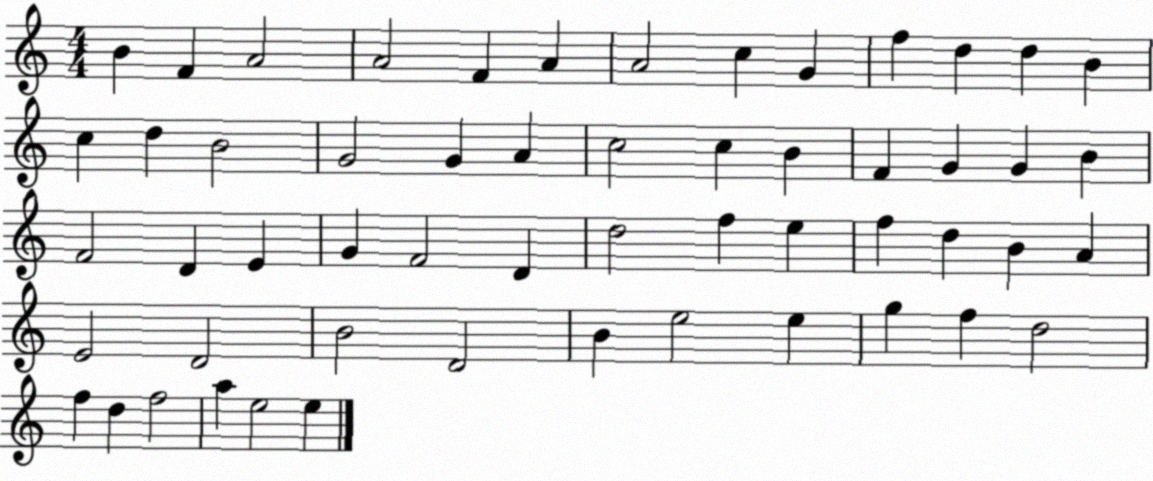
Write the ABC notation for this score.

X:1
T:
M:4/4
L:1/8
K:C
B2 F2 A4 | A4 F2 A2 | A4 c2 G2 | f2 d2 d2 B2 |
c2 d2 B4 | G4 G2 A2 | c4 c2 B2 | F2 G2 G2 B2 |
F4 D2 E2 | G2 F4 D2 | d4 f2 e2 | f2 d2 B2 A2 |
E4 D4 | B4 D4 | B2 e4 e2 | g2 f2 d4 |
f2 d2 f4 | a2 e4 e2 |]